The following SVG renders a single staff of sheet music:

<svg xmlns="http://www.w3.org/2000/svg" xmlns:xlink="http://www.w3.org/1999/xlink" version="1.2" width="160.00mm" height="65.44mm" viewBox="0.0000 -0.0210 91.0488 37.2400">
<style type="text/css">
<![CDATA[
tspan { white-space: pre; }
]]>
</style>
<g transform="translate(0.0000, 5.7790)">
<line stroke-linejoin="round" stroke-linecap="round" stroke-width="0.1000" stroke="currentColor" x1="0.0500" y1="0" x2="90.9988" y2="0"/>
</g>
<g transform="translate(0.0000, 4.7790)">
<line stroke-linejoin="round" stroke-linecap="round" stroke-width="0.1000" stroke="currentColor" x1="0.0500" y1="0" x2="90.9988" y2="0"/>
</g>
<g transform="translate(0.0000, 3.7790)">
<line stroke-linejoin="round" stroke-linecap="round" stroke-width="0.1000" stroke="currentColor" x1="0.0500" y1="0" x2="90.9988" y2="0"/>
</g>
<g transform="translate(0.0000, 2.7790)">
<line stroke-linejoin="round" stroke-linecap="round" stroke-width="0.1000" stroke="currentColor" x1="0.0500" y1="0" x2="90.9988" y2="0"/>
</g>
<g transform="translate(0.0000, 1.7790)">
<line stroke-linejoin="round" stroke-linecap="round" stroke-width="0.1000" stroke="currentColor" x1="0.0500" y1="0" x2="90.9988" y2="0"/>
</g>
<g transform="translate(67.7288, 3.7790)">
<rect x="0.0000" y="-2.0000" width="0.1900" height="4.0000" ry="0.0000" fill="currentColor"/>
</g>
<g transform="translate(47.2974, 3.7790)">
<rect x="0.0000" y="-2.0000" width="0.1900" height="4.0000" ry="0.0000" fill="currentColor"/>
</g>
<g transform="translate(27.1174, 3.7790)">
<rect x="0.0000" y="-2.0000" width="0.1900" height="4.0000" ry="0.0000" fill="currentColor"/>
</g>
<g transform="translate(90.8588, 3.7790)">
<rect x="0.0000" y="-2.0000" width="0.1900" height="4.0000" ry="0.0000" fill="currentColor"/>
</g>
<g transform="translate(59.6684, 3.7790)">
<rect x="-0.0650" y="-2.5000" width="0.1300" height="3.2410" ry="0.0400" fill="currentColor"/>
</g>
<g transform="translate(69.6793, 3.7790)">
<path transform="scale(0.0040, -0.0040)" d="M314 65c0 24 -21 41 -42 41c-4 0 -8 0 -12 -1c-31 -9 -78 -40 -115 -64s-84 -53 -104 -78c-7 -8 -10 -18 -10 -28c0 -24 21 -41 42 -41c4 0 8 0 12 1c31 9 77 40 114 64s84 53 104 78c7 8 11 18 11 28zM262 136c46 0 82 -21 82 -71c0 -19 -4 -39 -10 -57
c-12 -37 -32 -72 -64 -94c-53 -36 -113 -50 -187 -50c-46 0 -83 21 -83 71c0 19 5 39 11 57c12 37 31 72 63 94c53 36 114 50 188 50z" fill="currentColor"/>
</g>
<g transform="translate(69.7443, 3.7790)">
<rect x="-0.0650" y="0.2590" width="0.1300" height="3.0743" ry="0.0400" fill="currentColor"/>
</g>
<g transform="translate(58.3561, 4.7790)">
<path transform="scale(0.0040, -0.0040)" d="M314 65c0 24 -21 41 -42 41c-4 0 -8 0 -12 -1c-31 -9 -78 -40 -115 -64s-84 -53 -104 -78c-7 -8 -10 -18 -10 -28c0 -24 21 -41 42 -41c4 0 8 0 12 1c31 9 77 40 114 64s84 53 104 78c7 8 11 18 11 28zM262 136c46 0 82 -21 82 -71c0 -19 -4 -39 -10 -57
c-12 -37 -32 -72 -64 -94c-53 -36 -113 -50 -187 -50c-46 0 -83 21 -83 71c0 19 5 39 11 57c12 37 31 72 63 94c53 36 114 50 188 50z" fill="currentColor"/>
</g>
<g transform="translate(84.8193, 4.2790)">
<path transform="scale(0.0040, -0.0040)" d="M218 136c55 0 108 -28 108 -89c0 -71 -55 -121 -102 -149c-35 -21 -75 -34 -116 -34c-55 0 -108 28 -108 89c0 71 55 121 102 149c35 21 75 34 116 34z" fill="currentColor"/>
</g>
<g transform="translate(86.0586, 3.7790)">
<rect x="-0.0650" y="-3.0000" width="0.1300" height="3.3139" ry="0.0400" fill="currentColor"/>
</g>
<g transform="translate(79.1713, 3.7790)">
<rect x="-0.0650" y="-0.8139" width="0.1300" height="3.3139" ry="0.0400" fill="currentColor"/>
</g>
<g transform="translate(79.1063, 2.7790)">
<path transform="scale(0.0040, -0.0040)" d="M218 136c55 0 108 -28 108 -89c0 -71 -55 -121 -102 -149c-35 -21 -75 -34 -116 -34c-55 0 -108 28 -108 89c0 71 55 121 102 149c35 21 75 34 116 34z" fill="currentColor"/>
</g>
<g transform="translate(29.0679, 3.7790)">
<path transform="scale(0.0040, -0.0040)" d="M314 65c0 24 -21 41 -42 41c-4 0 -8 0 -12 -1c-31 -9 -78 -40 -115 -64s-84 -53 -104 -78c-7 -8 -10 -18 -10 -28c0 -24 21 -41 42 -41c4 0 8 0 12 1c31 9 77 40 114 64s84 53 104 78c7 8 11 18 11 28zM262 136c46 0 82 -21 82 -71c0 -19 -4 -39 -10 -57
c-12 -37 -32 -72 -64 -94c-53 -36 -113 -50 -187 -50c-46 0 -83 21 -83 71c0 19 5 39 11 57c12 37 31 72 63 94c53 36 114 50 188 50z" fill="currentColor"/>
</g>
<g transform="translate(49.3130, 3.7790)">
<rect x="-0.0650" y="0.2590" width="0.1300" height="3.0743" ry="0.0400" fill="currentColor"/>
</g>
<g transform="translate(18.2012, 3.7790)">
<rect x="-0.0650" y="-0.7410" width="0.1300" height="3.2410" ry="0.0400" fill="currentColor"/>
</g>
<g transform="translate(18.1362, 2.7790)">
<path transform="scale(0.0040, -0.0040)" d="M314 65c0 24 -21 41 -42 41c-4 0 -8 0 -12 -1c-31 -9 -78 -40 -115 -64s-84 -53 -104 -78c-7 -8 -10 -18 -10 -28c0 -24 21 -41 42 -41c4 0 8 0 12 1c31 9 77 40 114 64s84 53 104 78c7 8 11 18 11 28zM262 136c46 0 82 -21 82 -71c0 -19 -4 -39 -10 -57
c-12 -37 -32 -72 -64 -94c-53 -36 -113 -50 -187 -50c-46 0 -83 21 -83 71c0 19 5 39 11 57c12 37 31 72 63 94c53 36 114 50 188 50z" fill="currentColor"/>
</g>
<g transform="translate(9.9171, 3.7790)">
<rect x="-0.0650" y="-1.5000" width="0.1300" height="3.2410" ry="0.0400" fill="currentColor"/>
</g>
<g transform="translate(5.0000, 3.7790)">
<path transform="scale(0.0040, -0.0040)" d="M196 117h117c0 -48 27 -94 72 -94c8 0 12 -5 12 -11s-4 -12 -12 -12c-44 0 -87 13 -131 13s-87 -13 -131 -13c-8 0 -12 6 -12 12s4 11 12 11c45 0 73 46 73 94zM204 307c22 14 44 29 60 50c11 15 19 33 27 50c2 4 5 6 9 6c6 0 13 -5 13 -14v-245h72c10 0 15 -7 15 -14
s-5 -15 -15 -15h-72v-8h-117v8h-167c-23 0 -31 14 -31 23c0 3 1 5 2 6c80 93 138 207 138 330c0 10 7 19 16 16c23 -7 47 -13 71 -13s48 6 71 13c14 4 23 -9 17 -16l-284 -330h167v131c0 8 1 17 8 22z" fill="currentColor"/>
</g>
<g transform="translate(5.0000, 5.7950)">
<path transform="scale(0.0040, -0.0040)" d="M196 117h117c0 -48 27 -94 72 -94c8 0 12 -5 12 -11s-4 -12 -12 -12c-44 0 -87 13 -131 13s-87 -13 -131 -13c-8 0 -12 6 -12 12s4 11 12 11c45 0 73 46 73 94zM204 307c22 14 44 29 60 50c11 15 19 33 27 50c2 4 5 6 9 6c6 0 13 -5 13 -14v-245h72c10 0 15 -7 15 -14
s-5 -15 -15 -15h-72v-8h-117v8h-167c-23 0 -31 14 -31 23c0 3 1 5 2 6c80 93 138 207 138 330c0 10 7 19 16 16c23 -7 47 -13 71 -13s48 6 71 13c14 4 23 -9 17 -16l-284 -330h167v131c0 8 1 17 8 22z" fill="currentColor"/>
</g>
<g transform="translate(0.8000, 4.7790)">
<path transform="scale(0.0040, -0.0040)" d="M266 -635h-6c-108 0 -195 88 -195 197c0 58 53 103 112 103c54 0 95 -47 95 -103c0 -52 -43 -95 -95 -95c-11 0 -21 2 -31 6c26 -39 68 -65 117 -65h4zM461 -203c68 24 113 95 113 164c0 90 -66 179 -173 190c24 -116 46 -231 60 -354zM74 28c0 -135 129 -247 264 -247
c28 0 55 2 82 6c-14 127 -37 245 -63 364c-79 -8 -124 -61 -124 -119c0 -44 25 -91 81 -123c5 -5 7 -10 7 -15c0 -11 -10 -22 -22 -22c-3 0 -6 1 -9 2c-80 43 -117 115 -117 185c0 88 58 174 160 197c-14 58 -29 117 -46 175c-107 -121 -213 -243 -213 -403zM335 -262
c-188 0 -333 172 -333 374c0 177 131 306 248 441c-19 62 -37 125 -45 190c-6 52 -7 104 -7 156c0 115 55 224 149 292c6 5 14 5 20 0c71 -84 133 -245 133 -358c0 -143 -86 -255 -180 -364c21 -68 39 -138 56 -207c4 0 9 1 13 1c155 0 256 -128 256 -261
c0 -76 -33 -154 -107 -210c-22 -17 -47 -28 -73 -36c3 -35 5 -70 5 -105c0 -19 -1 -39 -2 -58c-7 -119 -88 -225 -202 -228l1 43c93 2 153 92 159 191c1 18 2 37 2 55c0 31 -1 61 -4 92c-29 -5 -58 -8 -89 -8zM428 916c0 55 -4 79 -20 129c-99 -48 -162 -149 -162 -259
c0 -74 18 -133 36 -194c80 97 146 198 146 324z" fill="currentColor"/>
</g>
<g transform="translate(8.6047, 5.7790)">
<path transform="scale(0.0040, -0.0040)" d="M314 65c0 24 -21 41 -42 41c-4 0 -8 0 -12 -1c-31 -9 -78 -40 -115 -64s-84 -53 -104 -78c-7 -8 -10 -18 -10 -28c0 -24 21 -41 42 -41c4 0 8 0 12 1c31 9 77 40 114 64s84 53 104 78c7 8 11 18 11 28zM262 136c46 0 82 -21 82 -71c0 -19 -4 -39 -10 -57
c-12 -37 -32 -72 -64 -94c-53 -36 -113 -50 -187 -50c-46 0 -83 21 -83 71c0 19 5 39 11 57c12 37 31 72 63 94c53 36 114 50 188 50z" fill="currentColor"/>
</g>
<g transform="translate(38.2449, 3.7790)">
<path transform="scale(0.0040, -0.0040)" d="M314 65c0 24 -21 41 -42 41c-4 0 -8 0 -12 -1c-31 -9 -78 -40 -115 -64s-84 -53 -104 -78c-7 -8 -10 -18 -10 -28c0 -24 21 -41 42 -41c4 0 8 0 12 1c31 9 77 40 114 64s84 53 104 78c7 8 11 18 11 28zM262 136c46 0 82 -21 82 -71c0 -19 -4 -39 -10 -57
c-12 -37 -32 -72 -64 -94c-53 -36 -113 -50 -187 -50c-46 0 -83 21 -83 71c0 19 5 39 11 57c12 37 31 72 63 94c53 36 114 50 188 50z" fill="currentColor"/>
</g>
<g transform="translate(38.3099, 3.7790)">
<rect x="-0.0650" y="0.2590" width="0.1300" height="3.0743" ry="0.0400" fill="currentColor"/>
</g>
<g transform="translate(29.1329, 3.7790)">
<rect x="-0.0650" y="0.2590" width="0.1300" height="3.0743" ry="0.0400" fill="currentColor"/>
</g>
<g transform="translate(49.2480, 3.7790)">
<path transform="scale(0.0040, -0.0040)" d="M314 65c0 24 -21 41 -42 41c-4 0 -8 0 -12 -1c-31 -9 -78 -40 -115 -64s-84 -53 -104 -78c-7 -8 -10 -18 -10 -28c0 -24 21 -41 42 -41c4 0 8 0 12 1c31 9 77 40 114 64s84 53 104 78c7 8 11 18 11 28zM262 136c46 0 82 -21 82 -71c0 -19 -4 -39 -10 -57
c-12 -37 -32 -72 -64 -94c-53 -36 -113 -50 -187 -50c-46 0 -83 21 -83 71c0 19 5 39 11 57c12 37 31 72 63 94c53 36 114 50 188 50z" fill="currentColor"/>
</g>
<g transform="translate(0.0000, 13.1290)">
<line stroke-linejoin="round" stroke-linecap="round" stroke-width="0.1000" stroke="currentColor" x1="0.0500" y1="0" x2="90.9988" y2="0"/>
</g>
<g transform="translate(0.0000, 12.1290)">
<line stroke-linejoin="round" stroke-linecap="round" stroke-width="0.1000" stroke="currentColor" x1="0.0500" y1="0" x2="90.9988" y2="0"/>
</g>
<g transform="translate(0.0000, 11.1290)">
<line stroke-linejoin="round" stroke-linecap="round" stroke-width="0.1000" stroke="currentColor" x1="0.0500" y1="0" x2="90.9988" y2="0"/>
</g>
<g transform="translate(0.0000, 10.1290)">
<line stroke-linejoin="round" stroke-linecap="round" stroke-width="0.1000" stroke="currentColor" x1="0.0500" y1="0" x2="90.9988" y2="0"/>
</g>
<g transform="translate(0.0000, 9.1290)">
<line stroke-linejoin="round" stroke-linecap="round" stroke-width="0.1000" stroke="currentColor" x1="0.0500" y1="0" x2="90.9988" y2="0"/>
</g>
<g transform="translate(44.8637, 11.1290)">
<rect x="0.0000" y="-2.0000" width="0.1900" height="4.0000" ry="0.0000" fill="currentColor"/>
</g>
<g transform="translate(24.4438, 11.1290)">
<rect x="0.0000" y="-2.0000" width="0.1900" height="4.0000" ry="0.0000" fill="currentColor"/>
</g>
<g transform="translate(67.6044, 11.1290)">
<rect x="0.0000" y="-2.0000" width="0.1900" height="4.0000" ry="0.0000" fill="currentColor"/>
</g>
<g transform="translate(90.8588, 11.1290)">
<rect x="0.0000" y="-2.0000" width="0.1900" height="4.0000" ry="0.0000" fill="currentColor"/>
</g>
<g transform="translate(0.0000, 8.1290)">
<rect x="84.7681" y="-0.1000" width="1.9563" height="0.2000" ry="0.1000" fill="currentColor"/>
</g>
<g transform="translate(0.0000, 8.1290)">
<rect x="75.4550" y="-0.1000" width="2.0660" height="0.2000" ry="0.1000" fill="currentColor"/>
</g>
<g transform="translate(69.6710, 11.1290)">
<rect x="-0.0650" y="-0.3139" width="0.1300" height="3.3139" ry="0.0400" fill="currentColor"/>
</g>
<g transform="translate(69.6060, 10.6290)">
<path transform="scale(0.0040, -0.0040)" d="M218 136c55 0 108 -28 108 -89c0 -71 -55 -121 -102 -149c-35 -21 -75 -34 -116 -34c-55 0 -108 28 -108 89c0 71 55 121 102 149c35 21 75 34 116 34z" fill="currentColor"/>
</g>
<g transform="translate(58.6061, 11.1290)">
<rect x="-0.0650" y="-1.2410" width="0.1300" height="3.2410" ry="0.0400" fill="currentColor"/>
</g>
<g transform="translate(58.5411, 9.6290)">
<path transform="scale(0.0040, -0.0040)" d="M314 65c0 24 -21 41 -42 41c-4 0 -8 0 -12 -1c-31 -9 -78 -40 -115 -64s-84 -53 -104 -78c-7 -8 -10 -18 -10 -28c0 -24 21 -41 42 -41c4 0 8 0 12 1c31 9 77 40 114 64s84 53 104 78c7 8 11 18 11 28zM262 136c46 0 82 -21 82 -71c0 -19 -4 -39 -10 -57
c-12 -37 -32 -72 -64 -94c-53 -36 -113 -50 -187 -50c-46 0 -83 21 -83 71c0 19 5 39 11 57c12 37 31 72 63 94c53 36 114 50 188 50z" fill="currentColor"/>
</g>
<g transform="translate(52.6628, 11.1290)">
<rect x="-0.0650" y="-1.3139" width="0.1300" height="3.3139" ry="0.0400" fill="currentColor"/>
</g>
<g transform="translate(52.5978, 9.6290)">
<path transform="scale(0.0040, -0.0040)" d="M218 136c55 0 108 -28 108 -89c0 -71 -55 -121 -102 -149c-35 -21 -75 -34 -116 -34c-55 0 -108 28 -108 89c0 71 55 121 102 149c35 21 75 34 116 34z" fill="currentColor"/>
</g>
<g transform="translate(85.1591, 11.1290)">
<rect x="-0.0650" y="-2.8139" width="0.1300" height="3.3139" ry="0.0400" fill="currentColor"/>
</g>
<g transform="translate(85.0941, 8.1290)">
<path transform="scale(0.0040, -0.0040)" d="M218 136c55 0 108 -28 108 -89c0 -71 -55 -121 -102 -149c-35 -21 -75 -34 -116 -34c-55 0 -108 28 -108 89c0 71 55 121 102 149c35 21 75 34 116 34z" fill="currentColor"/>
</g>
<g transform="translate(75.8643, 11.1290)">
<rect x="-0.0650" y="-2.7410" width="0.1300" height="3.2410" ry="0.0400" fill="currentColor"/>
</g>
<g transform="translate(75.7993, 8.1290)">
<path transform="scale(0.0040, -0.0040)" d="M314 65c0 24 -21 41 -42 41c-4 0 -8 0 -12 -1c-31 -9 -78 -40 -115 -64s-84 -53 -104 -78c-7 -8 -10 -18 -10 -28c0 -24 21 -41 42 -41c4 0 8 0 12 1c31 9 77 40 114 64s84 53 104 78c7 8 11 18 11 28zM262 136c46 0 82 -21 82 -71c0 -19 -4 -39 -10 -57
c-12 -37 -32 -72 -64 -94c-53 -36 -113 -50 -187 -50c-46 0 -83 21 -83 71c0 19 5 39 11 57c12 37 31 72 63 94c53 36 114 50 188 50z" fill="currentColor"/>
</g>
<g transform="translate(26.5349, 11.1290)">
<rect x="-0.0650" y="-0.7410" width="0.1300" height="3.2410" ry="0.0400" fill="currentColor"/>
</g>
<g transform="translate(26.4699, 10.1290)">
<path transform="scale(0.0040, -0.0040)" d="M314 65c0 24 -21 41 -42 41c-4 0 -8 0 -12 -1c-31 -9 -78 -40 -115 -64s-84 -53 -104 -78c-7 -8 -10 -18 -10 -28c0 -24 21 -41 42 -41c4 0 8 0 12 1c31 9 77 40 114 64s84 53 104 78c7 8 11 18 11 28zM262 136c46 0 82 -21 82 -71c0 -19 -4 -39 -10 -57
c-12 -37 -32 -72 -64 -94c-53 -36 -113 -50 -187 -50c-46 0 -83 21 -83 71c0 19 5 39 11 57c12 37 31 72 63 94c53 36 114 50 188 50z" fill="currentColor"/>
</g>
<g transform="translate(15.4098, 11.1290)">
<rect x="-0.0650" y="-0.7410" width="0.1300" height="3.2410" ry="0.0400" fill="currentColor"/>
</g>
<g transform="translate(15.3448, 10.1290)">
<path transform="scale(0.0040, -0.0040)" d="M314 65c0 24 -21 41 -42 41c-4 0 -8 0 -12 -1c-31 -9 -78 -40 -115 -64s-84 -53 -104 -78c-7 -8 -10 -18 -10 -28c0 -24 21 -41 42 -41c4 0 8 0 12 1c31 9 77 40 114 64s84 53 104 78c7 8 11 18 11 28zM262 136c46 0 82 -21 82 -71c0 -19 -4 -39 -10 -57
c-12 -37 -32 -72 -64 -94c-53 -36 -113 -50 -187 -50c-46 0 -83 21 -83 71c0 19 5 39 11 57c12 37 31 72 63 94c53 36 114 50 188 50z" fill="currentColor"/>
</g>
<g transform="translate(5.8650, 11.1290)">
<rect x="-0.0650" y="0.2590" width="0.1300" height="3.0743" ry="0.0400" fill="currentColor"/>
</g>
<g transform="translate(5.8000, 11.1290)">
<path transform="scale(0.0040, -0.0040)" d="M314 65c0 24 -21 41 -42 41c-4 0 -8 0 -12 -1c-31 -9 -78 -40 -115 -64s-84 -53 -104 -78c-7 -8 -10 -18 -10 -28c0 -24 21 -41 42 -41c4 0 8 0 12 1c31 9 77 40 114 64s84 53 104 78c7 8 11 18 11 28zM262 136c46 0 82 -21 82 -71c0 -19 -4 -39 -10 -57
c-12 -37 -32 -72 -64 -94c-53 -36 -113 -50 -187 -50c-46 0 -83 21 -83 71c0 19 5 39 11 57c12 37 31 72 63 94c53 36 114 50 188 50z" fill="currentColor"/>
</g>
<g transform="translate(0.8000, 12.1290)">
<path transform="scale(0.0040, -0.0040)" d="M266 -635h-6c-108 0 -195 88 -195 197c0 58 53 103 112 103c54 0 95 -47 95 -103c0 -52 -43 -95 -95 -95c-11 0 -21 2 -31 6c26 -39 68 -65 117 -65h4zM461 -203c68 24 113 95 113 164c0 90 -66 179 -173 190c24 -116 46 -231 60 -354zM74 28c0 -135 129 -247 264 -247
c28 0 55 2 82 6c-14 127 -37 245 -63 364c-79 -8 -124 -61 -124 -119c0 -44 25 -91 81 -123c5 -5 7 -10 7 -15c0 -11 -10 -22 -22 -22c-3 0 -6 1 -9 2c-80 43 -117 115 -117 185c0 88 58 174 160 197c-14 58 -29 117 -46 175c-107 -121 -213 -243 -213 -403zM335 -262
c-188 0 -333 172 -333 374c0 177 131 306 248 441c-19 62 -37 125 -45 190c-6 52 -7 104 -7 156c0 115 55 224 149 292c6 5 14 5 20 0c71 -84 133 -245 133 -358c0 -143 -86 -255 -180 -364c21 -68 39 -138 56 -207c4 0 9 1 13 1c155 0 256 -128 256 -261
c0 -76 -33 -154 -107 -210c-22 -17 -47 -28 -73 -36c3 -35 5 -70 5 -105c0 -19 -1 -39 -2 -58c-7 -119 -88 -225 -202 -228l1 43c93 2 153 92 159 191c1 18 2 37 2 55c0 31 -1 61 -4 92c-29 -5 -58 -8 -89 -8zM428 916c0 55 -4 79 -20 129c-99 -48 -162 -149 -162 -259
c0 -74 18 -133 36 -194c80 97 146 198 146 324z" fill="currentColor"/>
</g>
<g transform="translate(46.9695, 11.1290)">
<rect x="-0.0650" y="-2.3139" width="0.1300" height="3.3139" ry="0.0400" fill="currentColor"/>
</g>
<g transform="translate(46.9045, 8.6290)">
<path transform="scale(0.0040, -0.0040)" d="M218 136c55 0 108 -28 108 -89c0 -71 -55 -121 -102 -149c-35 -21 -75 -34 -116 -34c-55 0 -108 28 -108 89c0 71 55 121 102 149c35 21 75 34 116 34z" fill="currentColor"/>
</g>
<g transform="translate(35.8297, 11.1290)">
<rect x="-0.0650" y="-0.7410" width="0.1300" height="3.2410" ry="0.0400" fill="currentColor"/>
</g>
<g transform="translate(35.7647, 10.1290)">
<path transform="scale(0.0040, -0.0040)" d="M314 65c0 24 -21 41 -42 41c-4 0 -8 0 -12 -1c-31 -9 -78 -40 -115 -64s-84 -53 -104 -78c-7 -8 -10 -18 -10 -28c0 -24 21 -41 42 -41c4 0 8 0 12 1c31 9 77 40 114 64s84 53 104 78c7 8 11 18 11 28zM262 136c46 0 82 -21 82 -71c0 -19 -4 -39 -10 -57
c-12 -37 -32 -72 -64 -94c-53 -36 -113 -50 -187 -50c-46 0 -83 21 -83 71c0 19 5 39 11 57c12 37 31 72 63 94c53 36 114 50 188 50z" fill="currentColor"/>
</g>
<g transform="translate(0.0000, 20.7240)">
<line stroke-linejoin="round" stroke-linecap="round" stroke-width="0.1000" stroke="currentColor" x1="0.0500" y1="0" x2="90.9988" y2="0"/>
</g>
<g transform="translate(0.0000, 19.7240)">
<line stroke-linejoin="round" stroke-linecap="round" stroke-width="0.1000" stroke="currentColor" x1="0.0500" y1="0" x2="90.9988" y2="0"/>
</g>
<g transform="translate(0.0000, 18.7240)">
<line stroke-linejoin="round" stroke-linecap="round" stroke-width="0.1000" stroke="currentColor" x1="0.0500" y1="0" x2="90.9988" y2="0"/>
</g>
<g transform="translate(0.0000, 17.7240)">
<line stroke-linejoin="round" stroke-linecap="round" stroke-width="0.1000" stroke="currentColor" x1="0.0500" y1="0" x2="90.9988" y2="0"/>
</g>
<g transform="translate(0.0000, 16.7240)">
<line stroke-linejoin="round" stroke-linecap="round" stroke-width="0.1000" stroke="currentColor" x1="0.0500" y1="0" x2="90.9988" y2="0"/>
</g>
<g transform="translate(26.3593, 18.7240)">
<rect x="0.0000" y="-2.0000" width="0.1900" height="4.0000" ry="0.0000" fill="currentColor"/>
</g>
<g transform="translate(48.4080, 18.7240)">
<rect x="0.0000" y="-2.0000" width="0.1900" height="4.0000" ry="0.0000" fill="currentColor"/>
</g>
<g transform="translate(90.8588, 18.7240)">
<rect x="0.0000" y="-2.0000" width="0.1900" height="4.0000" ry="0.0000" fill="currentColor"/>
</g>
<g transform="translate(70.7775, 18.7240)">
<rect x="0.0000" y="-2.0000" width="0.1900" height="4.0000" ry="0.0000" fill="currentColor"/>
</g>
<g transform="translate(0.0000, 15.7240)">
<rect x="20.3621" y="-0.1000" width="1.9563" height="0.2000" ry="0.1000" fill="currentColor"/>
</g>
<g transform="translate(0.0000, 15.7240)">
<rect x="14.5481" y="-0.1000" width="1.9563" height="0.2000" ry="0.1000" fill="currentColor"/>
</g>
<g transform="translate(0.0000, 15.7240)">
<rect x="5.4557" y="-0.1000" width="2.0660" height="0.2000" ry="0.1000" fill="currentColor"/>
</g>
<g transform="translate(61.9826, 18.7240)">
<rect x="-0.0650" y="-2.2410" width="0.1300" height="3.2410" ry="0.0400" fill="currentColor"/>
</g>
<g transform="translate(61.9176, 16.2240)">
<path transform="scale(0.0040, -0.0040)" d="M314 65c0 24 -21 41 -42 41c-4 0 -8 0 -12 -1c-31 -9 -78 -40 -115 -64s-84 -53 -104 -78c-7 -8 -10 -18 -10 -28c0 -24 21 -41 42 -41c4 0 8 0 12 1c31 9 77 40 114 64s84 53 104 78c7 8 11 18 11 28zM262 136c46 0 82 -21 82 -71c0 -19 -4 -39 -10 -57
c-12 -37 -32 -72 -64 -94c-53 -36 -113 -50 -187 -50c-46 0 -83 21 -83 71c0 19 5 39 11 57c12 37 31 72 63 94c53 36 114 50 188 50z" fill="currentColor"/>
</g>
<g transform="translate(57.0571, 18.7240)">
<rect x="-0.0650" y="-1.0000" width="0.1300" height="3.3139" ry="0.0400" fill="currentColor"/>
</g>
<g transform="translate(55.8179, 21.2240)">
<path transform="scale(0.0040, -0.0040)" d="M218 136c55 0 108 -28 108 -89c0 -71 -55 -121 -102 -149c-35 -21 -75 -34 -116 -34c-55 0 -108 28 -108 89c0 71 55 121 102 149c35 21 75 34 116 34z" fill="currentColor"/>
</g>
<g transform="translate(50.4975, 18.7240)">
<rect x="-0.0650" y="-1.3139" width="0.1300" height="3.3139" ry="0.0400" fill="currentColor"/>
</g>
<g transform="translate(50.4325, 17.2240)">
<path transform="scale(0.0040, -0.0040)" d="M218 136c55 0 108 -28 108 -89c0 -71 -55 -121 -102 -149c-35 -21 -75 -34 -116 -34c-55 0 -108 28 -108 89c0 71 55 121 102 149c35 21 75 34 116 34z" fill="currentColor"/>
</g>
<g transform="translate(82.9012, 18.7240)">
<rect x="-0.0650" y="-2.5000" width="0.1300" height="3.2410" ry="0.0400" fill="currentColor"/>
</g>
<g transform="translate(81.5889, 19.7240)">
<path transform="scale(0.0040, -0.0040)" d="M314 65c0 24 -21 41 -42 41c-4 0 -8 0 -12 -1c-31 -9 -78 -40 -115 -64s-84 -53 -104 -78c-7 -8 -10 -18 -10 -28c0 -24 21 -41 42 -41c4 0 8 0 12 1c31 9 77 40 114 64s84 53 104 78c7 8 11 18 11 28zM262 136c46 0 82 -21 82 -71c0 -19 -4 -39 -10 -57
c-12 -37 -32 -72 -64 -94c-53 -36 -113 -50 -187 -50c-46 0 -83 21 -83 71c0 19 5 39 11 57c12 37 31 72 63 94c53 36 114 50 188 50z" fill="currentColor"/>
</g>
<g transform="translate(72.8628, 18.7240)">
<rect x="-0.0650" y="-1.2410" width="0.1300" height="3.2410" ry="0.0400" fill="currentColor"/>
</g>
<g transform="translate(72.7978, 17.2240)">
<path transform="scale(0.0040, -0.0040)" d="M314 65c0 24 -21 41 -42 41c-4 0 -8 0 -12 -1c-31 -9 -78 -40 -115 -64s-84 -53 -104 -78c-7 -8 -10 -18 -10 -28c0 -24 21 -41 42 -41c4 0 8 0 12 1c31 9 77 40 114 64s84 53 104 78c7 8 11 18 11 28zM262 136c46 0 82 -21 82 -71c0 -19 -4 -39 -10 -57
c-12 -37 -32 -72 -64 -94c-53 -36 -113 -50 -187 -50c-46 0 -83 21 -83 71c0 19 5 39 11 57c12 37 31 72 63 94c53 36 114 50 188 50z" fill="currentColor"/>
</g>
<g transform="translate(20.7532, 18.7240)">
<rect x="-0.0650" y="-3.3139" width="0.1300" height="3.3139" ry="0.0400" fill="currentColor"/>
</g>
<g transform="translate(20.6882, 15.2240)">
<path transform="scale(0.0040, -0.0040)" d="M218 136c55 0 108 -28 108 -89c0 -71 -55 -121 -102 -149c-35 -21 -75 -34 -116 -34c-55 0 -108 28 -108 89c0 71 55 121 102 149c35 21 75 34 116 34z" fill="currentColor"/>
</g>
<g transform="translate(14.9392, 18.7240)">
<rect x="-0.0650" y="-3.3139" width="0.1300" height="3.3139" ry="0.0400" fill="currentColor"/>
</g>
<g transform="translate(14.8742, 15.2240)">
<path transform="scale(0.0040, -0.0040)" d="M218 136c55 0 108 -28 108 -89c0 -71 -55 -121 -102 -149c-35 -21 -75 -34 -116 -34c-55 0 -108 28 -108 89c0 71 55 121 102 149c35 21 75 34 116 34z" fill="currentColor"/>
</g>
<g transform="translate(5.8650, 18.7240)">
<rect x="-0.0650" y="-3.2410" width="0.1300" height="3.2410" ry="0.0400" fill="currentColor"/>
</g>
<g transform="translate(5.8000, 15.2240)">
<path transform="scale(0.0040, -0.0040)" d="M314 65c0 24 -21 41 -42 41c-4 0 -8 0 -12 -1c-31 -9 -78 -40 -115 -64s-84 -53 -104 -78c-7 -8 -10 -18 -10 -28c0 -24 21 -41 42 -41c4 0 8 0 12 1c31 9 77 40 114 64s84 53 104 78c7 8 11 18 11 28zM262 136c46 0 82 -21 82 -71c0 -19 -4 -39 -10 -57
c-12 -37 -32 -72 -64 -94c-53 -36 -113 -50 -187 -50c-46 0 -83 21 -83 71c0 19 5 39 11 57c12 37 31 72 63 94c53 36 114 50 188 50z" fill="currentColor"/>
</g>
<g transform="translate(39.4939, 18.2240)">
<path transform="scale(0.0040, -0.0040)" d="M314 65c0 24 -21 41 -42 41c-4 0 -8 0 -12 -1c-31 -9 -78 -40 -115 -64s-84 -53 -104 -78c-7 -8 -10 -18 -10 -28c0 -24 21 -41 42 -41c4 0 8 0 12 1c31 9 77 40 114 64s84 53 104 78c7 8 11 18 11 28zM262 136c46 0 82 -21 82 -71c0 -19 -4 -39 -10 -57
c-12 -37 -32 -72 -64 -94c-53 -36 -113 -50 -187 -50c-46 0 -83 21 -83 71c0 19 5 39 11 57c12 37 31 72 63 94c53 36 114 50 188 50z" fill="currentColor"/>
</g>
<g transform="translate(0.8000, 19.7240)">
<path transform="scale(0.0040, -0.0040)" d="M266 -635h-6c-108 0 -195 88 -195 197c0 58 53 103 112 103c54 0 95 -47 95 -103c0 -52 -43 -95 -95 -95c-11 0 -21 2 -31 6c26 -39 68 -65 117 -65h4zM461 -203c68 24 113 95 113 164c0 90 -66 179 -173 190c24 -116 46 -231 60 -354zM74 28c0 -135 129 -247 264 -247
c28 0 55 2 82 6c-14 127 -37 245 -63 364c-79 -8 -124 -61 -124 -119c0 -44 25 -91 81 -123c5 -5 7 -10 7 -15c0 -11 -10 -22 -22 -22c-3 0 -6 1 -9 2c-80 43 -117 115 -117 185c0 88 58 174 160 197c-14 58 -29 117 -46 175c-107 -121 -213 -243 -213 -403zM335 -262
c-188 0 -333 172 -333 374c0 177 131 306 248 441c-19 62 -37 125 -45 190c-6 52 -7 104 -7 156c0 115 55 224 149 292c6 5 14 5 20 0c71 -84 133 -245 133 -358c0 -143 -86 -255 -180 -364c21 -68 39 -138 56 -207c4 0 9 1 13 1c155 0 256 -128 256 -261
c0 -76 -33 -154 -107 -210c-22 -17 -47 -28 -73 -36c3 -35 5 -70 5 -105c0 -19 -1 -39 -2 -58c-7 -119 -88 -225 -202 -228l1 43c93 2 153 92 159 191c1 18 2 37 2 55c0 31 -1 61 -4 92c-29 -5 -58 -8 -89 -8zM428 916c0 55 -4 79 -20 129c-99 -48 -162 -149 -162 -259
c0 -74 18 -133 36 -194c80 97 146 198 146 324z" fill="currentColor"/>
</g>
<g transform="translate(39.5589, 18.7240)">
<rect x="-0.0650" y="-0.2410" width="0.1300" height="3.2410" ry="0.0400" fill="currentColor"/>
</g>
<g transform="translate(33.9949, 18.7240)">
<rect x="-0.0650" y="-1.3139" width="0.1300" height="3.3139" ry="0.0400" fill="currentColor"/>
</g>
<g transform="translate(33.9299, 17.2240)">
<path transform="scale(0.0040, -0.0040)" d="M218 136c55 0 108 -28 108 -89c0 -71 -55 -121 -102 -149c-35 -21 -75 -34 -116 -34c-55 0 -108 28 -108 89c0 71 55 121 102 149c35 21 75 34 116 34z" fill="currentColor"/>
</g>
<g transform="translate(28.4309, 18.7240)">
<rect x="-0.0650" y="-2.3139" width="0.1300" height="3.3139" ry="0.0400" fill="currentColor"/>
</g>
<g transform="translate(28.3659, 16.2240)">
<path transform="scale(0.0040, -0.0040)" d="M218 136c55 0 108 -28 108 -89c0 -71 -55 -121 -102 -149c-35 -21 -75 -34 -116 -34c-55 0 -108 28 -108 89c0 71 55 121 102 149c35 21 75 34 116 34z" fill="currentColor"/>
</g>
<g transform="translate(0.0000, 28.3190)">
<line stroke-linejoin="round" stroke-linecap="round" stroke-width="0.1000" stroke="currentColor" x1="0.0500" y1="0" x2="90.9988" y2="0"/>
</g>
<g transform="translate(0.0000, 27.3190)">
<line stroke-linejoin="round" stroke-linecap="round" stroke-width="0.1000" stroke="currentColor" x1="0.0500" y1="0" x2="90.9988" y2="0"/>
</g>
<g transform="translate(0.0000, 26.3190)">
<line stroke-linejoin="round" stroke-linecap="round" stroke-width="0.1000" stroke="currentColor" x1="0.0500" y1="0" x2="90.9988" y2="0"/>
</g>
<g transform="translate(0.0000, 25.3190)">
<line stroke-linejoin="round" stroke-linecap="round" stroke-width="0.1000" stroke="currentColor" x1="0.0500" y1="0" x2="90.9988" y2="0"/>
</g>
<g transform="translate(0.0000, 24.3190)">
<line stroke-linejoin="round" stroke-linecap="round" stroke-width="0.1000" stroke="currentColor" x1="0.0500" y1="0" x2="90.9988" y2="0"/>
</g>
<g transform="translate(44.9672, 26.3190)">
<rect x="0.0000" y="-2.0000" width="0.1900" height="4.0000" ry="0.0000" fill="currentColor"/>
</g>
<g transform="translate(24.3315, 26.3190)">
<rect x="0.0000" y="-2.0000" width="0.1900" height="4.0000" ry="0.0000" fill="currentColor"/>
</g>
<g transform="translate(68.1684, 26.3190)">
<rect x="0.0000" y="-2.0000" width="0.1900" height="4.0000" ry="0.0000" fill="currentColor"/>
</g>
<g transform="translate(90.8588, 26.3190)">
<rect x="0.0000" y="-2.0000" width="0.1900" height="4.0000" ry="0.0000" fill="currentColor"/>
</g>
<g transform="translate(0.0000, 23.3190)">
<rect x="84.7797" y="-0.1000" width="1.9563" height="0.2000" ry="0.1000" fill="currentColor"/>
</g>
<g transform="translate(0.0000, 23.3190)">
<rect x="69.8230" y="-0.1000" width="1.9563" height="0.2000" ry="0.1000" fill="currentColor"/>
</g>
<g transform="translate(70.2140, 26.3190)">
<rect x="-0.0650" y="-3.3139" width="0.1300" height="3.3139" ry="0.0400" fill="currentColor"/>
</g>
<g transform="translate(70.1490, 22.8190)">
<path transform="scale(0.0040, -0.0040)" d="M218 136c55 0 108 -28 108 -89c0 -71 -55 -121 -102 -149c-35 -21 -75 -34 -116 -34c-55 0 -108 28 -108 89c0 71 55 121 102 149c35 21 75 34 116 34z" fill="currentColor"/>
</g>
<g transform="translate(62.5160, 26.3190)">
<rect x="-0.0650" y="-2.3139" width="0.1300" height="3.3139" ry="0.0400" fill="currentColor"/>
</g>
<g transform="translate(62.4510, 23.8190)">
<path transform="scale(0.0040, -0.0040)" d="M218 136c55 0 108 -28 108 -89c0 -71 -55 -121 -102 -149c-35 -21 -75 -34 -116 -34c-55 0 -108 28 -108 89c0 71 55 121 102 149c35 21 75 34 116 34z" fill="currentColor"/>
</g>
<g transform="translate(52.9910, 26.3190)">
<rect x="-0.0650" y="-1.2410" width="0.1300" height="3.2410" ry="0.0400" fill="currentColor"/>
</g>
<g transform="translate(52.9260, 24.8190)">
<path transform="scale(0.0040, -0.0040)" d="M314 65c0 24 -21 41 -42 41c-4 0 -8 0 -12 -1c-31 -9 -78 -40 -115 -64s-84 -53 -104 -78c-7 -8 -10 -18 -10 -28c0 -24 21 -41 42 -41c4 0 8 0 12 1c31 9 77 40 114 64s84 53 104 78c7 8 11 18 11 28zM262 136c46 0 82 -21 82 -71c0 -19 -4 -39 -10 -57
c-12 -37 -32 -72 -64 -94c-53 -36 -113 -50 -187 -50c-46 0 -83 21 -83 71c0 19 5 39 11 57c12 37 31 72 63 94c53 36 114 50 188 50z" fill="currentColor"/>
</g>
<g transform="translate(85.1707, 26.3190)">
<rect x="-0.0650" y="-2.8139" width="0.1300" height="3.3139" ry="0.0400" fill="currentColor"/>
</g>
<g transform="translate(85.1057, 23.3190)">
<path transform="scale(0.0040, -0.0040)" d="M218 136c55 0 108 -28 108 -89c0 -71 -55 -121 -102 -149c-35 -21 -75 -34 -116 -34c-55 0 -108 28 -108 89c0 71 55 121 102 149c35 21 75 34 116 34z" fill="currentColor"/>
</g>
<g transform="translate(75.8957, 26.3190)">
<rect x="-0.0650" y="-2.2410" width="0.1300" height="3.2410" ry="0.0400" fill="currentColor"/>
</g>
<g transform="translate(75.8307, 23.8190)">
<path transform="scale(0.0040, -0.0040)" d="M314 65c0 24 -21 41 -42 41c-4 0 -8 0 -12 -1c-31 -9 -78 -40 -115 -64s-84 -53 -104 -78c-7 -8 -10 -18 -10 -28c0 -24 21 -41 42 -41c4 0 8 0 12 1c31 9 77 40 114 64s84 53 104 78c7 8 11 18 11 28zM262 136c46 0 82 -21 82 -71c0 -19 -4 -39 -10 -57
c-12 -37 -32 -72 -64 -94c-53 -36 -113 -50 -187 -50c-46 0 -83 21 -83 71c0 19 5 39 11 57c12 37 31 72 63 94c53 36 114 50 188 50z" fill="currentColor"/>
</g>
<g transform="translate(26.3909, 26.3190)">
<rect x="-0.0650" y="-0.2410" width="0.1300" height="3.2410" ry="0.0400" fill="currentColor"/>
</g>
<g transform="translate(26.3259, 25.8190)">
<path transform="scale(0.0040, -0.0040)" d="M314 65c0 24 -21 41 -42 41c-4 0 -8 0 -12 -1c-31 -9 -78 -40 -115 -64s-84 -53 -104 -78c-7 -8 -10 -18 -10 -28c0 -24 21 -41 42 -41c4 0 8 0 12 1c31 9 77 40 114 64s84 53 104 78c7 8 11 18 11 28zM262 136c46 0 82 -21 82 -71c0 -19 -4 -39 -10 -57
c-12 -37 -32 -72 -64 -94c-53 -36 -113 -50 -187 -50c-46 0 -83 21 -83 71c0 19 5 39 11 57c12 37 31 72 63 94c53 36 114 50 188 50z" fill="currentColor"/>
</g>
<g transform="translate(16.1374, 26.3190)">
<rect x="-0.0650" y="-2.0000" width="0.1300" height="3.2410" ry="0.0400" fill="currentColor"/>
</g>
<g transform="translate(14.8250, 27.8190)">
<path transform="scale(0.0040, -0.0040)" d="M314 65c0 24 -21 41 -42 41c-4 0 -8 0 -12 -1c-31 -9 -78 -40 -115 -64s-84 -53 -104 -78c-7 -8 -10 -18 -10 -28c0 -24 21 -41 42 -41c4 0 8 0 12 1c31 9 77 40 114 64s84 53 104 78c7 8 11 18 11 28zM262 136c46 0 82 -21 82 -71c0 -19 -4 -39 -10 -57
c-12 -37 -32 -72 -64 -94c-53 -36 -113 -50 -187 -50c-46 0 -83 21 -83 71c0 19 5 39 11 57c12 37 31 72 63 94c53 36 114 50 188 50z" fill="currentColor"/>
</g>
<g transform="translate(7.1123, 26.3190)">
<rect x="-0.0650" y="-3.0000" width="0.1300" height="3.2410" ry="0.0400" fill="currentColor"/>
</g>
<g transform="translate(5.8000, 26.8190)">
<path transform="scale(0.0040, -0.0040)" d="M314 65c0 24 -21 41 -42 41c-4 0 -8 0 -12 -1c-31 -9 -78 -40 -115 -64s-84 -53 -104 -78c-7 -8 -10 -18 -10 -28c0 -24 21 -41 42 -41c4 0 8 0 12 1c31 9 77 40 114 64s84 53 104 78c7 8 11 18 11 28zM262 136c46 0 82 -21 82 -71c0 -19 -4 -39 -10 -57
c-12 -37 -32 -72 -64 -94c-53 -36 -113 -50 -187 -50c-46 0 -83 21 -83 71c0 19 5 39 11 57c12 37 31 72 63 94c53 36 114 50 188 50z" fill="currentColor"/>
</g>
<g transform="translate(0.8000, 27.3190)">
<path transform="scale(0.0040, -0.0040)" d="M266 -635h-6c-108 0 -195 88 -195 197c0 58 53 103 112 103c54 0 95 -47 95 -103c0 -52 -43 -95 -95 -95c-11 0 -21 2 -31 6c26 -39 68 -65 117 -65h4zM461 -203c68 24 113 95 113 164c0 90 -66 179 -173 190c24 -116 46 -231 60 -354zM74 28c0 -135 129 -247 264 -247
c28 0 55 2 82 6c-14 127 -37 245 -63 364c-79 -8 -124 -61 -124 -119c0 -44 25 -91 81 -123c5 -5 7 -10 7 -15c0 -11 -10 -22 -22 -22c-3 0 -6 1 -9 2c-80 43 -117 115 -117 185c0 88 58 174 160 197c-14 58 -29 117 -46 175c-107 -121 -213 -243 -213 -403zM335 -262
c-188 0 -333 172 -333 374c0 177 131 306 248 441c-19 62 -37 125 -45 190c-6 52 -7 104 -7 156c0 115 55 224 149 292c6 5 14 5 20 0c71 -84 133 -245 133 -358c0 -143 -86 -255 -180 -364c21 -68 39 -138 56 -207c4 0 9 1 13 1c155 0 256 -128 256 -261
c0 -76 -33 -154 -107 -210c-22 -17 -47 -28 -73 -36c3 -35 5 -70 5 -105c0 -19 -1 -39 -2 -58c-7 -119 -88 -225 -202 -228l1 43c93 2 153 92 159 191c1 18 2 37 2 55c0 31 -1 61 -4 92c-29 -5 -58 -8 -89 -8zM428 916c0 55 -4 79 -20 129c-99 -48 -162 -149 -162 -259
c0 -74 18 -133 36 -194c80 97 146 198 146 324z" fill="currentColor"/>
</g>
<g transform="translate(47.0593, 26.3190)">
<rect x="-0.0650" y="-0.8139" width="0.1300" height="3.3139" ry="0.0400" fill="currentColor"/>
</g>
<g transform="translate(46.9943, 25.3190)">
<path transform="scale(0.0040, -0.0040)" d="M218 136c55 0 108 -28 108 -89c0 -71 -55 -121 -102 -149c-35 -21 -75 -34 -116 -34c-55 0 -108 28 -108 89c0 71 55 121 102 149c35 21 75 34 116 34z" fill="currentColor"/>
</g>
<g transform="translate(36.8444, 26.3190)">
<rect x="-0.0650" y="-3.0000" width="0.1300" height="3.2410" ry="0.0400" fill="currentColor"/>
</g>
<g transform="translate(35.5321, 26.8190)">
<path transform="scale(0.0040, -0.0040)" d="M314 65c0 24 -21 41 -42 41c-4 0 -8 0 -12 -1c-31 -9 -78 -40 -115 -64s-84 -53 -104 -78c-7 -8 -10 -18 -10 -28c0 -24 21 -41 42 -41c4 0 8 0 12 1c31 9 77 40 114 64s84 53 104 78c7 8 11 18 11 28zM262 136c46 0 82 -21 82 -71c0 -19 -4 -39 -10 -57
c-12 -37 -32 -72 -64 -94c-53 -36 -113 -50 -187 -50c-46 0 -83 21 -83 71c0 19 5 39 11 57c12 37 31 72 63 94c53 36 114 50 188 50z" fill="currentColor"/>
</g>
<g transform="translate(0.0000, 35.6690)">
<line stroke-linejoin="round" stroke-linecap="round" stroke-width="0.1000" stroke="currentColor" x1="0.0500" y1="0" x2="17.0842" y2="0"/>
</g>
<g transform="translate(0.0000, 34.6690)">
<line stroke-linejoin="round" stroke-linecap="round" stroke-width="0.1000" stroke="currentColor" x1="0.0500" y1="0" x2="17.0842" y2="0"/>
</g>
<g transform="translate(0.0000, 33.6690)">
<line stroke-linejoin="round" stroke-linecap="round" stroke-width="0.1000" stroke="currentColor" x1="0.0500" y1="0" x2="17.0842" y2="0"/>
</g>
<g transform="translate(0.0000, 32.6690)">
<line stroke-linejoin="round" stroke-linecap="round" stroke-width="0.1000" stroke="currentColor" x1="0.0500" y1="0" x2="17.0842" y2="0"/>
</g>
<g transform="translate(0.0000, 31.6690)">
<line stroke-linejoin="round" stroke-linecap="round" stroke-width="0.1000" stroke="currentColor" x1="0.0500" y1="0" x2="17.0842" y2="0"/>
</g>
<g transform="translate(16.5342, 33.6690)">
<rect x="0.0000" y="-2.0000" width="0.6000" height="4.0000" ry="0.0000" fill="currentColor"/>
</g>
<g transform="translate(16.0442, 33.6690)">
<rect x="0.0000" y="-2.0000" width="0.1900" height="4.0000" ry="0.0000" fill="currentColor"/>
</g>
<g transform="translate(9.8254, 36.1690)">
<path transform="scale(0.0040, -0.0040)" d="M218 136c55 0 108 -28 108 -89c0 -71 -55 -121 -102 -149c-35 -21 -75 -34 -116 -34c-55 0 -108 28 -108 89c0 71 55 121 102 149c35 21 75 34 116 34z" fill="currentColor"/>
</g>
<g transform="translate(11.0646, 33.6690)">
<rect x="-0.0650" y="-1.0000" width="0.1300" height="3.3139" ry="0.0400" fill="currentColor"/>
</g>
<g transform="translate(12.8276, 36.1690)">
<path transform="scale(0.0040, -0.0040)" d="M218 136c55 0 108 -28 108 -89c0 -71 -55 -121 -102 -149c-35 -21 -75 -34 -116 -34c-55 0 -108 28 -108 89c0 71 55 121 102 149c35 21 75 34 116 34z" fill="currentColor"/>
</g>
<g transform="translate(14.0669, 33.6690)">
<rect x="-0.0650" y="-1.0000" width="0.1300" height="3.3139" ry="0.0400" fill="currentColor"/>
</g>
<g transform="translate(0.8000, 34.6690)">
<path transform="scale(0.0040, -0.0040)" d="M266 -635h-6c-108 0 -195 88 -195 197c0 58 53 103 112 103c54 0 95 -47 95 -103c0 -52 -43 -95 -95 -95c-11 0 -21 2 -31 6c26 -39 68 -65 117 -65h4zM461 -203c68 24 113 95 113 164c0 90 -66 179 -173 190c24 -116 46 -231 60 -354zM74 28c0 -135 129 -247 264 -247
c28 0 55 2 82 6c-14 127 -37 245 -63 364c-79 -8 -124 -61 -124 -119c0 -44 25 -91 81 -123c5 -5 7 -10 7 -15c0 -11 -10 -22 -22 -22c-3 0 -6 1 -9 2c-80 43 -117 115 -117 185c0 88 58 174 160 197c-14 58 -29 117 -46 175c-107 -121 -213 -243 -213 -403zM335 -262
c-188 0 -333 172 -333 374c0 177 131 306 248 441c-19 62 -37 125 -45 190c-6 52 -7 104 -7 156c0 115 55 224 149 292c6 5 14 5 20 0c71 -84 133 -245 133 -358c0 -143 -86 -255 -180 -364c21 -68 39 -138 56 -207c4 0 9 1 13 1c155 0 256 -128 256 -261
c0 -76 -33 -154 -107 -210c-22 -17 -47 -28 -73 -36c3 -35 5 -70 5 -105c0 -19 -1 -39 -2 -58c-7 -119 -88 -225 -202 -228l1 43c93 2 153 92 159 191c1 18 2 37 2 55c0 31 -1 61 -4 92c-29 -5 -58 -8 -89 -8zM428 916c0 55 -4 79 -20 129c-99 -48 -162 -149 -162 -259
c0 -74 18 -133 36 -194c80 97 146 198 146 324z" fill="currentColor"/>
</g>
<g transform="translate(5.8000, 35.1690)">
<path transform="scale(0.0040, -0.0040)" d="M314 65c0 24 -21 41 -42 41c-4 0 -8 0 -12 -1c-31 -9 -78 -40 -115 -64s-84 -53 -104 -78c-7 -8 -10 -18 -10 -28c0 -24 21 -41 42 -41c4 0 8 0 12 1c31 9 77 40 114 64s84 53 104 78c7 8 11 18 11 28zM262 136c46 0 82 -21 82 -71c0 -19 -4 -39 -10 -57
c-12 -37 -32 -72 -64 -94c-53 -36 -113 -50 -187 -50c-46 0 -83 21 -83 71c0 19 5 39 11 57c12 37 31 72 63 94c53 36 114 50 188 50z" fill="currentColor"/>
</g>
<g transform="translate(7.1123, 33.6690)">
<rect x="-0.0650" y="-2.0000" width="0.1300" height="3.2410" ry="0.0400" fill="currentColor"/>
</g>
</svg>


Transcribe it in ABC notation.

X:1
T:
M:4/4
L:1/8
K:C
E4 d4 | B4 B4 | B4 G4 | B4 d2 A2 |
B4 d4 | d4 d4 | g2 e2 e4 | c2 a4 a2 |
b4 b2 b2 | g2 e2 c4 | e2 D2 g4 | e4 G4 |
A4 F4 | c4 A4 | d2 e4 g2 | b2 g4 a2 |
F4 D2 D2 |]